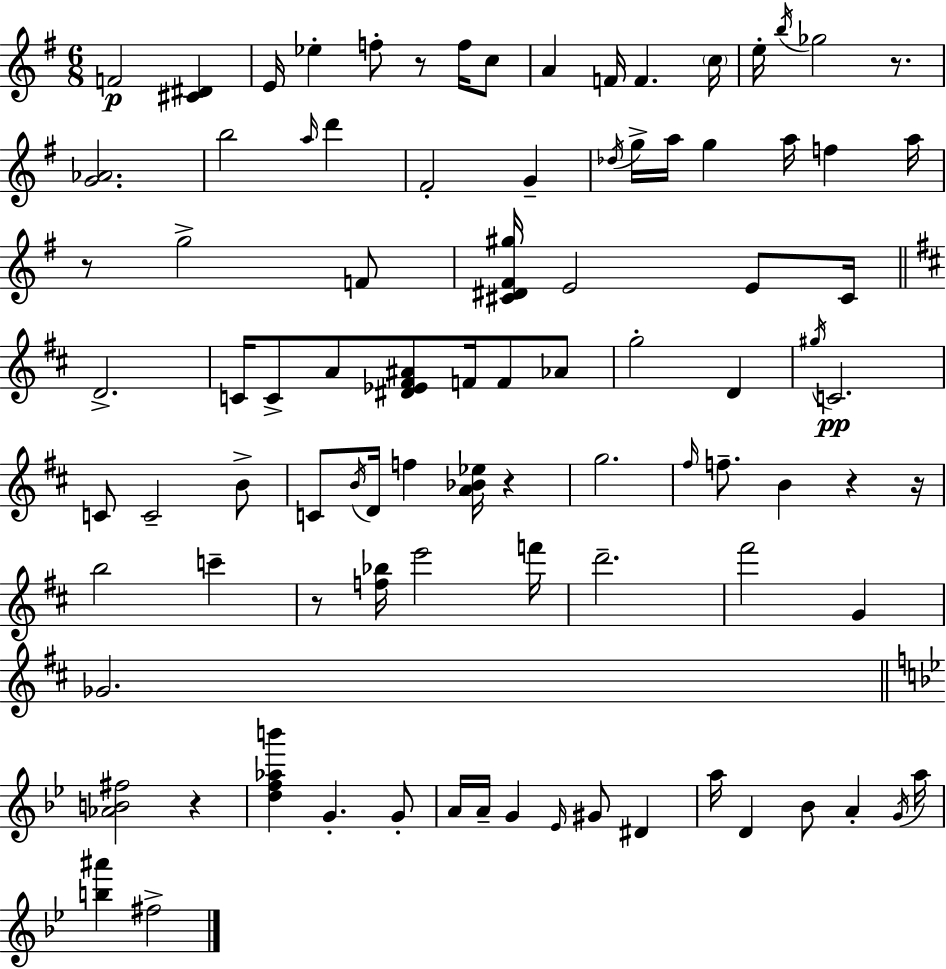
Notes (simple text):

F4/h [C#4,D#4]/q E4/s Eb5/q F5/e R/e F5/s C5/e A4/q F4/s F4/q. C5/s E5/s {B5/s} Gb5/h R/e. [G4,Ab4]/h. B5/h {A5/s} D6/q F#4/h G4/q {Db5/s} G5/s A5/s G5/q A5/s F5/q A5/s R/e G5/h F4/e [C#4,D#4,F#4,G#5]/s E4/h E4/e C#4/s D4/h. C4/s C4/e A4/e [D#4,Eb4,F#4,A#4]/e F4/s F4/e Ab4/e G5/h D4/q {G#5/s} C4/h. C4/e C4/h B4/e C4/e {B4/s} D4/s F5/q [A4,Bb4,Eb5]/s R/q G5/h. {F#5/s} F5/e. B4/q R/q R/s B5/h C6/q R/e [F5,Bb5]/s E6/h F6/s D6/h. F#6/h G4/q Gb4/h. [Ab4,B4,F#5]/h R/q [D5,F5,Ab5,B6]/q G4/q. G4/e A4/s A4/s G4/q {Eb4/s} G#4/e D#4/q A5/s D4/q Bb4/e A4/q {G4/s} A5/s [B5,A#6]/q F#5/h